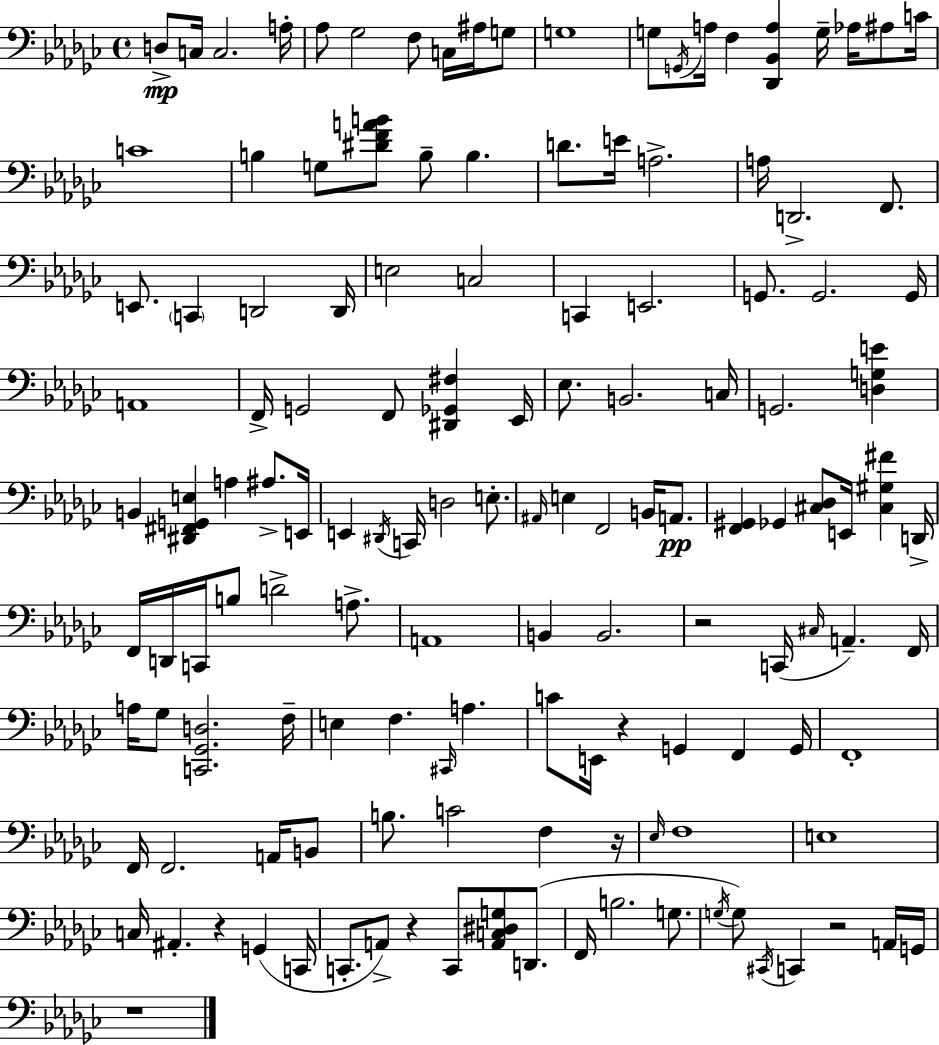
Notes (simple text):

D3/e C3/s C3/h. A3/s Ab3/e Gb3/h F3/e C3/s A#3/s G3/e G3/w G3/e {G2/s} A3/s F3/q [Db2,Bb2,A3]/q G3/s Ab3/s A#3/e C4/s C4/w B3/q G3/e [D#4,F4,A4,B4]/e B3/e B3/q. D4/e. E4/s A3/h. A3/s D2/h. F2/e. E2/e. C2/q D2/h D2/s E3/h C3/h C2/q E2/h. G2/e. G2/h. G2/s A2/w F2/s G2/h F2/e [D#2,Gb2,F#3]/q Eb2/s Eb3/e. B2/h. C3/s G2/h. [D3,G3,E4]/q B2/q [D#2,F#2,G2,E3]/q A3/q A#3/e. E2/s E2/q {D#2/s} C2/s D3/h E3/e. {A#2/s} E3/q F2/h B2/s A2/e. [F2,G#2]/q Gb2/q [C#3,Db3]/e E2/s [C#3,G#3,F#4]/q D2/s F2/s D2/s C2/s B3/e D4/h A3/e. A2/w B2/q B2/h. R/h C2/s {C#3/s} A2/q. F2/s A3/s Gb3/e [C2,Gb2,D3]/h. F3/s E3/q F3/q. {C#2/s} A3/q. C4/e E2/s R/q G2/q F2/q G2/s F2/w F2/s F2/h. A2/s B2/e B3/e. C4/h F3/q R/s {Eb3/s} F3/w E3/w C3/s A#2/q. R/q G2/q C2/s C2/e. A2/e R/q C2/e [A2,C3,D#3,G3]/e D2/e. F2/s B3/h. G3/e. {G3/s} G3/e {C#2/s} C2/q R/h A2/s G2/s R/w